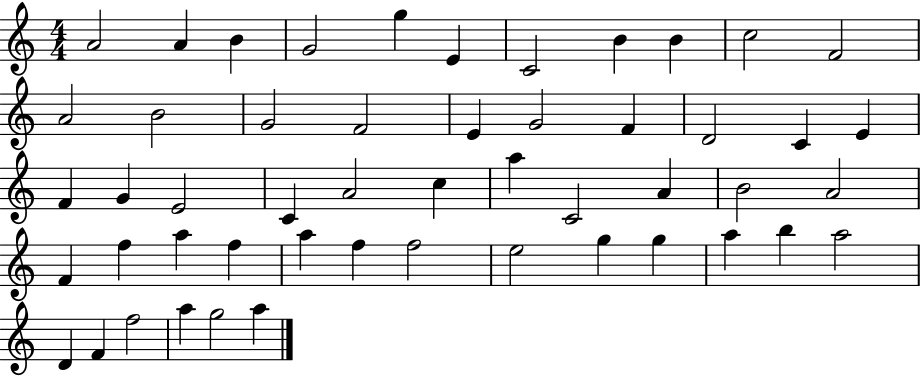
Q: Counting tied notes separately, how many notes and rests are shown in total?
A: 51